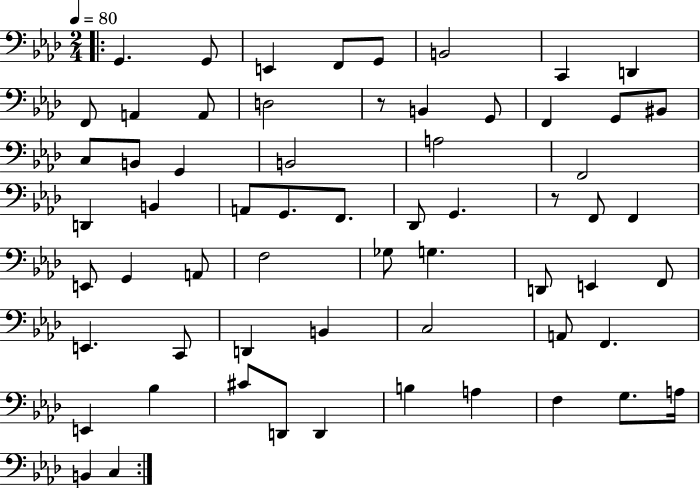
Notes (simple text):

G2/q. G2/e E2/q F2/e G2/e B2/h C2/q D2/q F2/e A2/q A2/e D3/h R/e B2/q G2/e F2/q G2/e B#2/e C3/e B2/e G2/q B2/h A3/h F2/h D2/q B2/q A2/e G2/e. F2/e. Db2/e G2/q. R/e F2/e F2/q E2/e G2/q A2/e F3/h Gb3/e G3/q. D2/e E2/q F2/e E2/q. C2/e D2/q B2/q C3/h A2/e F2/q. E2/q Bb3/q C#4/e D2/e D2/q B3/q A3/q F3/q G3/e. A3/s B2/q C3/q